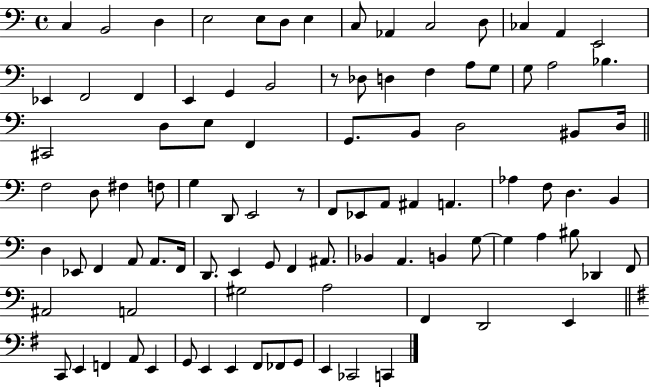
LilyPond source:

{
  \clef bass
  \time 4/4
  \defaultTimeSignature
  \key c \major
  c4 b,2 d4 | e2 e8 d8 e4 | c8 aes,4 c2 d8 | ces4 a,4 e,2 | \break ees,4 f,2 f,4 | e,4 g,4 b,2 | r8 des8 d4 f4 a8 g8 | g8 a2 bes4. | \break cis,2 d8 e8 f,4 | g,8. b,8 d2 bis,8 d16 | \bar "||" \break \key a \minor f2 d8 fis4 f8 | g4 d,8 e,2 r8 | f,8 ees,8 a,8 ais,4 a,4. | aes4 f8 d4. b,4 | \break d4 ees,8 f,4 a,8 a,8. f,16 | d,8. e,4 g,8 f,4 ais,8. | bes,4 a,4. b,4 g8~ | g4 a4 bis8 des,4 f,8 | \break ais,2 a,2 | gis2 a2 | f,4 d,2 e,4 | \bar "||" \break \key g \major c,8 e,4 f,4 a,8 e,4 | g,8 e,4 e,4 fis,8 fes,8 g,8 | e,4 ces,2 c,4 | \bar "|."
}